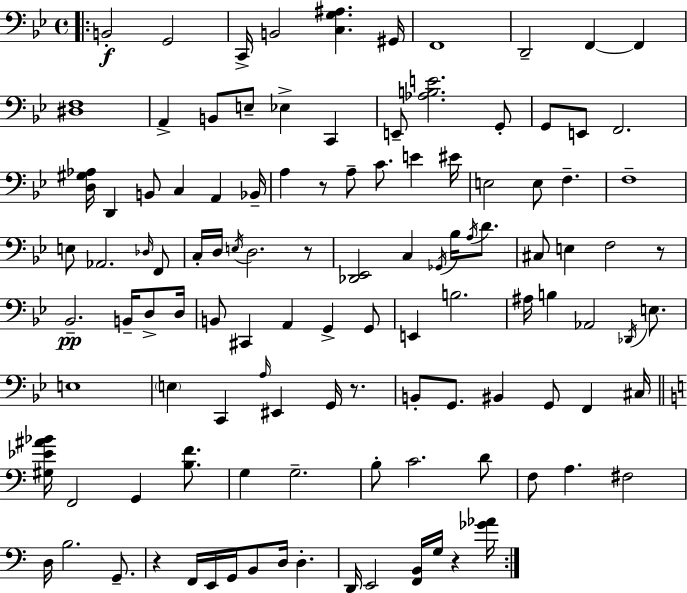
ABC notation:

X:1
T:
M:C
L:1/8
K:Gm clef=bass
|: !f!.=B,,4 G,,4 | !accent!C,,/2 =B,,4 [C,G,^A,]3 ^G,,/2 | F,,8 | !tenuto!D,,4 F,,2- F,,2 |
[^D,F,]8 | !accent!A,,2 =B,, !tenuto!=E, !accent!_E,2 C,,2 | !tenuto!=E,, [_A,=B,=E]6 .G,, | G,, =E,, F,,6 |
[D,^G,_A,]/2 D,,2 =B,, C,2 =A,,2 !tenuto!_B,,/2 | A,2 z !tenuto!A, C3/2 =E2 ^E/2 | =E,4 =E, !tenuto!F,3 | !tenuto!F,8 |
=E, _A,,6 {_D,/2} F,, | .C,/2 D,/2 {/=E,/2} D,6 z | [_D,,E,,]4 C,2 {/_G,,/2} B,/2 {/A,/2} =D3/2 | ^C, =E,2 F,4 z |
!pp!!tenuto!B,,6 !tenuto!=B,,/2 !accent!D, D,/2 | =B,, ^C,,2 A,,2 !accent!G,,2 G,, | =E,,2 =B,6 | ^A,/2 =B,2 _A,,4 {/_D,,/2} =E,3/2 |
=E,8 | =E,2 C,,2 {A,/2} ^E,,2 G,,/2 z3/2 | .=B,, G,,3/2 ^B,,2 G,, F,,2 ^C,/2 ||
K:C clef=bass
[^G,_E^A_B]/2 F,,4 =G,,2 [=B,F]3/2 | G,2 !tenuto!G,6 | .B, C6 D | F, A,3 ^F,4 |
D,/2 B,6 !tenuto!G,,3/2 | z2 F,,/2 E,,/2 G,,/2 B,, D,/2 .D,3 | D,,/2 E,,4 [F,,B,,]/2 G,/2 z2 [_G_A]/2 :|